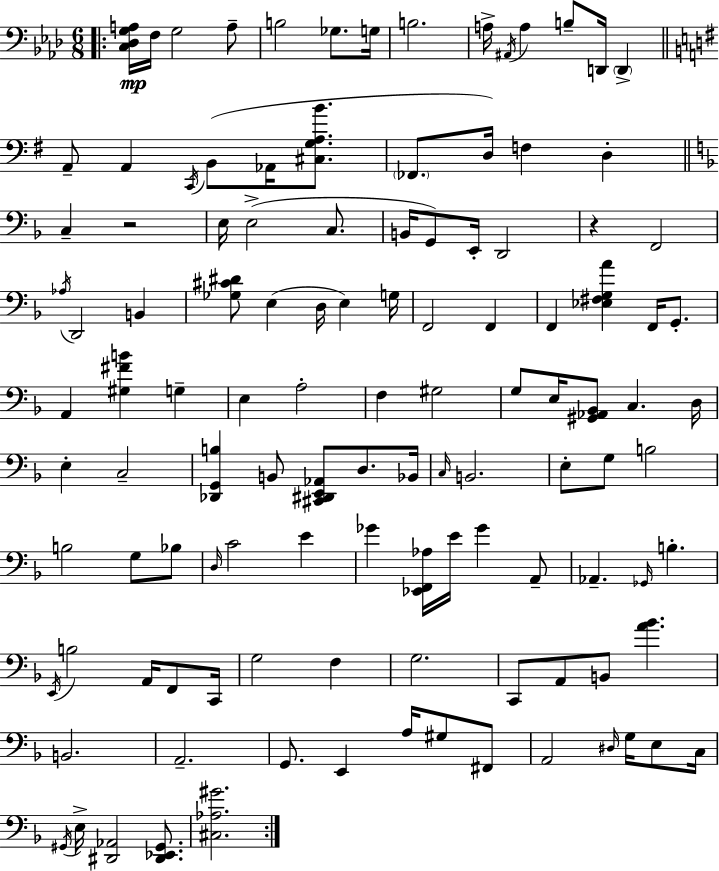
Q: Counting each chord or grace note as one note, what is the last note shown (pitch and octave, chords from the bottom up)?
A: [C#3,Ab3,G#4]